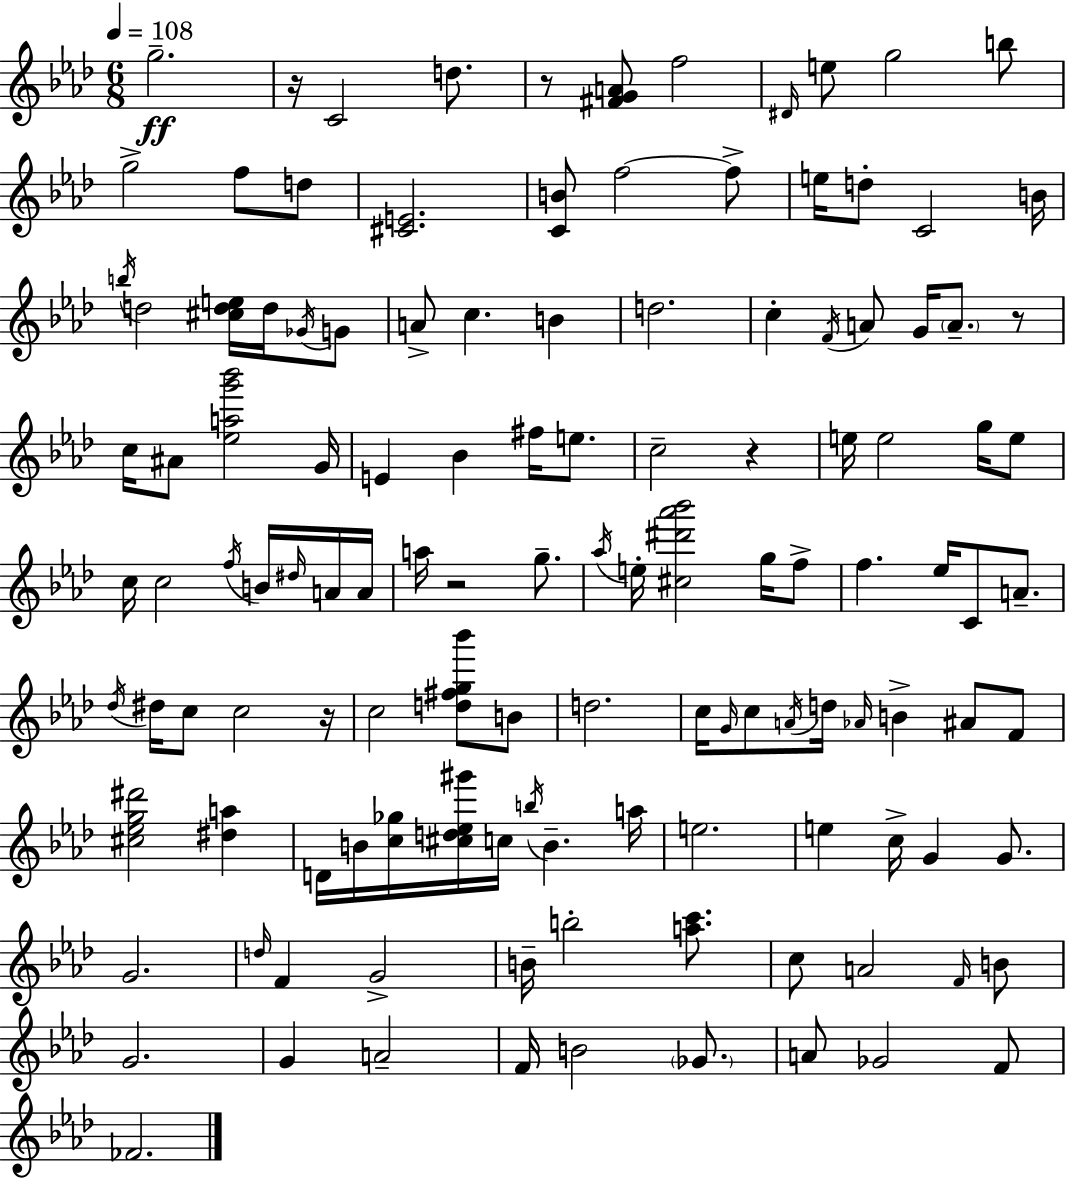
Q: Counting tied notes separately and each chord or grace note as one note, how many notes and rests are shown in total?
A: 125